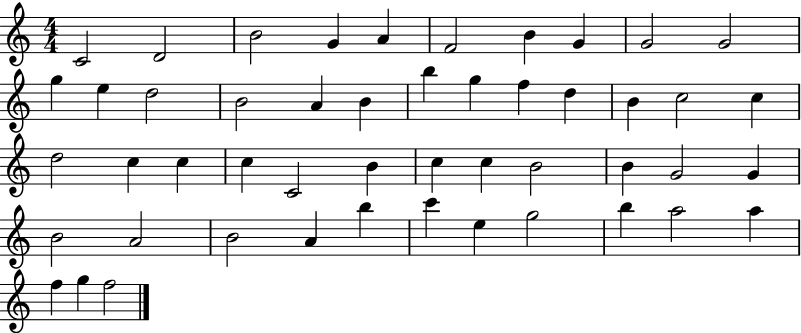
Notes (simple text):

C4/h D4/h B4/h G4/q A4/q F4/h B4/q G4/q G4/h G4/h G5/q E5/q D5/h B4/h A4/q B4/q B5/q G5/q F5/q D5/q B4/q C5/h C5/q D5/h C5/q C5/q C5/q C4/h B4/q C5/q C5/q B4/h B4/q G4/h G4/q B4/h A4/h B4/h A4/q B5/q C6/q E5/q G5/h B5/q A5/h A5/q F5/q G5/q F5/h